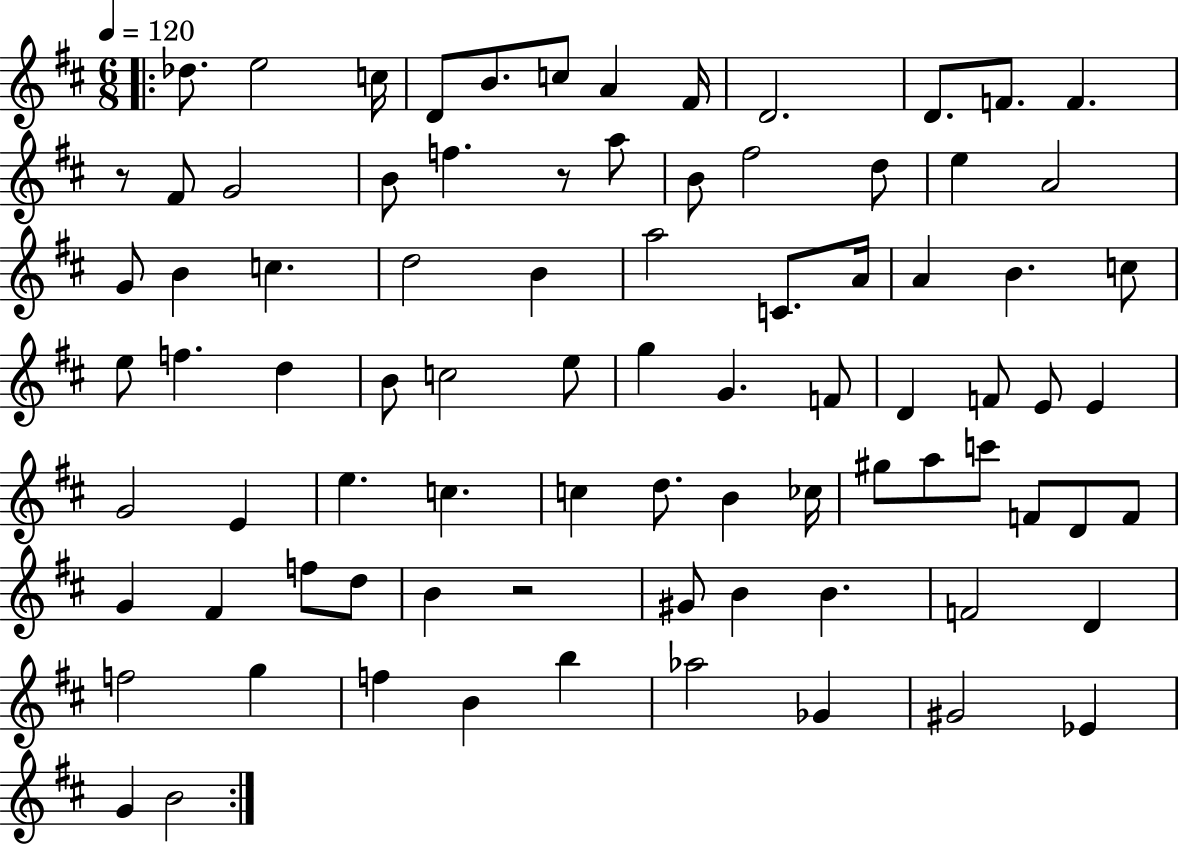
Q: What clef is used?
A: treble